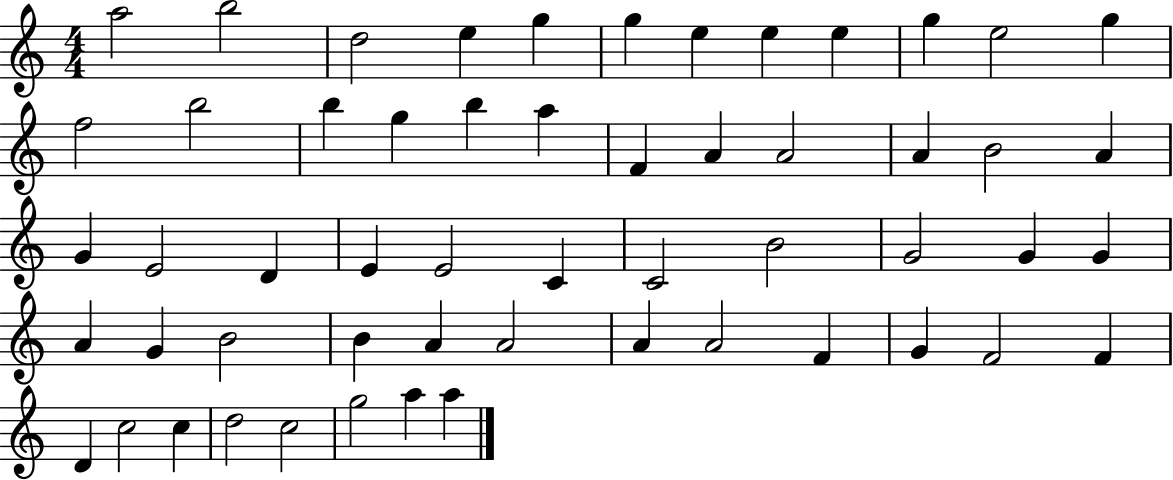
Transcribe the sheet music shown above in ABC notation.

X:1
T:
M:4/4
L:1/8
K:C
a4 b4 | d4 e2 g2 | g2 e2 e2 e2 | g2 e4 g2 |
f4 b4 | b2 g2 b2 a2 | F2 A2 A4 | A2 B4 A2 |
G2 E4 D2 | E2 E4 C2 | C4 B4 | G4 G2 G2 |
A2 G2 B4 | B2 A2 A4 | A2 A4 F2 | G2 F4 F2 |
D2 c4 c2 | d4 c4 | g4 a2 a2 |]